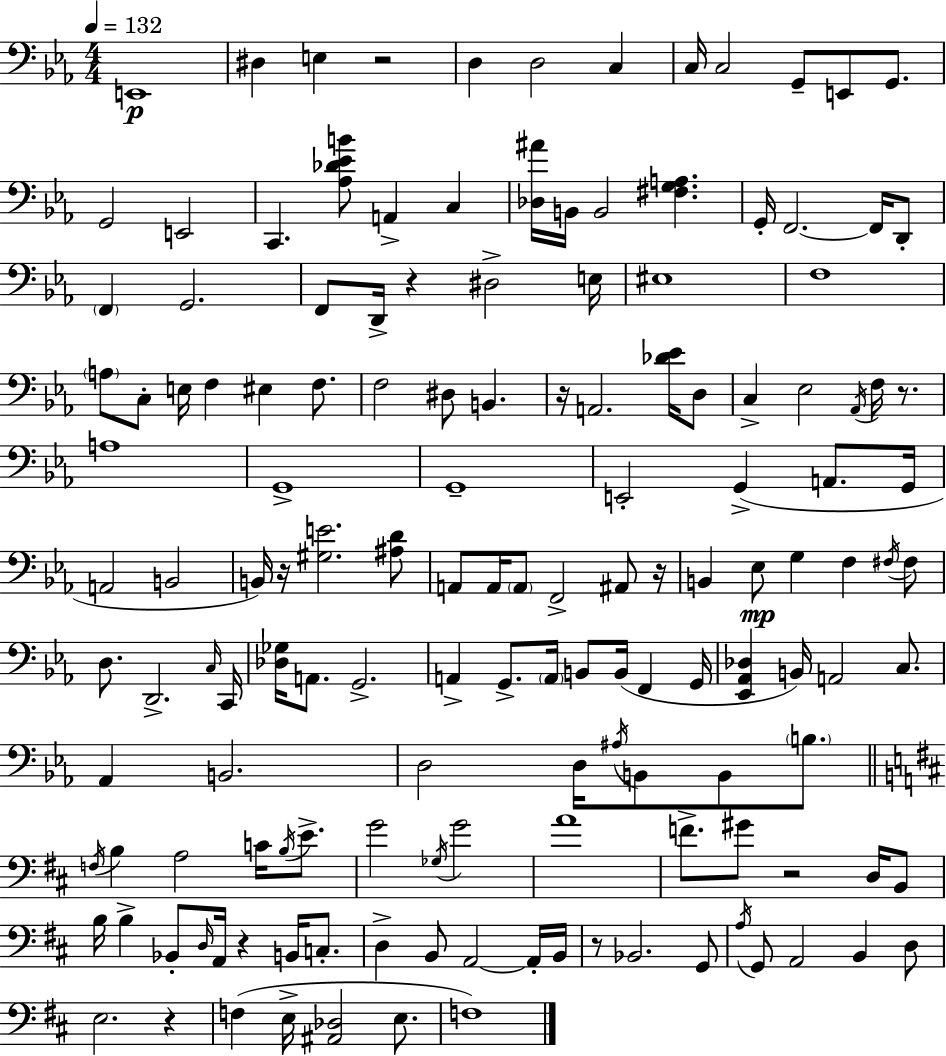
{
  \clef bass
  \numericTimeSignature
  \time 4/4
  \key c \minor
  \tempo 4 = 132
  e,1\p | dis4 e4 r2 | d4 d2 c4 | c16 c2 g,8-- e,8 g,8. | \break g,2 e,2 | c,4. <aes des' ees' b'>8 a,4-> c4 | <des ais'>16 b,16 b,2 <fis g a>4. | g,16-. f,2.~ f,16 d,8-. | \break \parenthesize f,4 g,2. | f,8 d,16-> r4 dis2-> e16 | eis1 | f1 | \break \parenthesize a8 c8-. e16 f4 eis4 f8. | f2 dis8 b,4. | r16 a,2. <des' ees'>16 d8 | c4-> ees2 \acciaccatura { aes,16 } f16 r8. | \break a1 | g,1-> | g,1-- | e,2-. g,4->( a,8. g,16 | \break a,2 b,2 | b,16) r16 <gis e'>2. <ais d'>8 | a,8 a,16 \parenthesize a,8 f,2-> ais,8 r16 | b,4 ees8\mp g4 f4 \acciaccatura { fis16 } fis8 | \break d8. d,2.-> \grace { c16 } c,16 | <des ges>16 a,8. g,2.-> | a,4-> g,8.-> \parenthesize a,16 b,8 b,16( f,4 g,16 | <ees, aes, des>4 b,16) a,2 c8. | \break aes,4 b,2. | d2 d16 \acciaccatura { ais16 } b,8 b,8 \parenthesize b8. | \bar "||" \break \key d \major \acciaccatura { f16 } b4 a2 c'16 \acciaccatura { b16 } e'8.-> | g'2 \acciaccatura { ges16 } g'2 | a'1 | f'8.-> gis'8 r2 d16 b,8 | \break b16 b4-> bes,8-. \grace { d16 } a,16 r4 b,16 c8.-. | d4-> b,8 a,2~ a,16-. b,16 | r8 bes,2. g,8 | \acciaccatura { a16 } g,8 a,2 b,4 d8 | \break e2. r4 | f4( e16-> <ais, des>2 e8. | f1) | \bar "|."
}